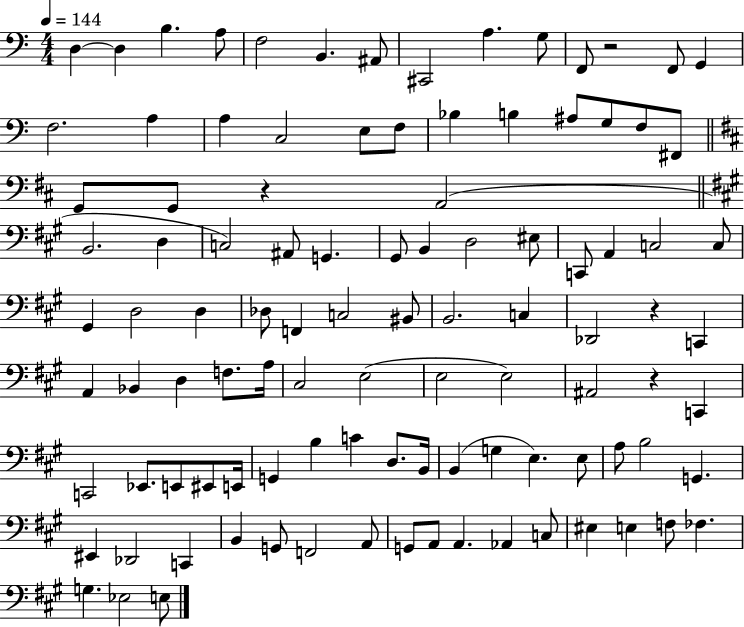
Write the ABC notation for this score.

X:1
T:
M:4/4
L:1/8
Q:1/4=144
K:C clef=bass
D,2- D,2 B,3 A, | F,4 B,,3 ^A,, | ^C,,4 A,3 G, | F,, z4 F,, G,,2 |
F,6 A,2 | A,2 C,4 E, F, | _B,2 =B,2 ^A, G, F, ^F,, ||
K:Bm clef=bass
G,, G,, z2 (A,,4 ||
K:A clef=bass
B,,6 D,2 | =C,4) ^A,, =G,,3 | G,, B,,2 D,4 ^E, | =C,, A,,2 =C,4 =C, |
G,,2 D,4 D,2 | _D, =F,,2 =C,4 ^B,, | B,,6 =C,2 | _D,,4 z2 =C,,2 |
A,,2 _B,,2 D,2 =F,3/2 A,/2 | C,4 (E,4 | E,4 E,4) | ^A,,4 z2 =C,,2 |
=C,,4 _E,,3/2 =E,, ^E,, =E,,/2 | =G,,2 B,2 =C2 D,3/2 B,,/2 | (B,,2 =G,2 E,3) E, | A, B,4 =G,,3 |
^E,,2 _D,,4 =C,,2 | B,,2 =G,, =F,,4 A,, | =G,, A,, A,,3 _A,,2 =C, | ^E,2 =E,2 =F, _F,3 |
=G,3 _E,4 =E, |]